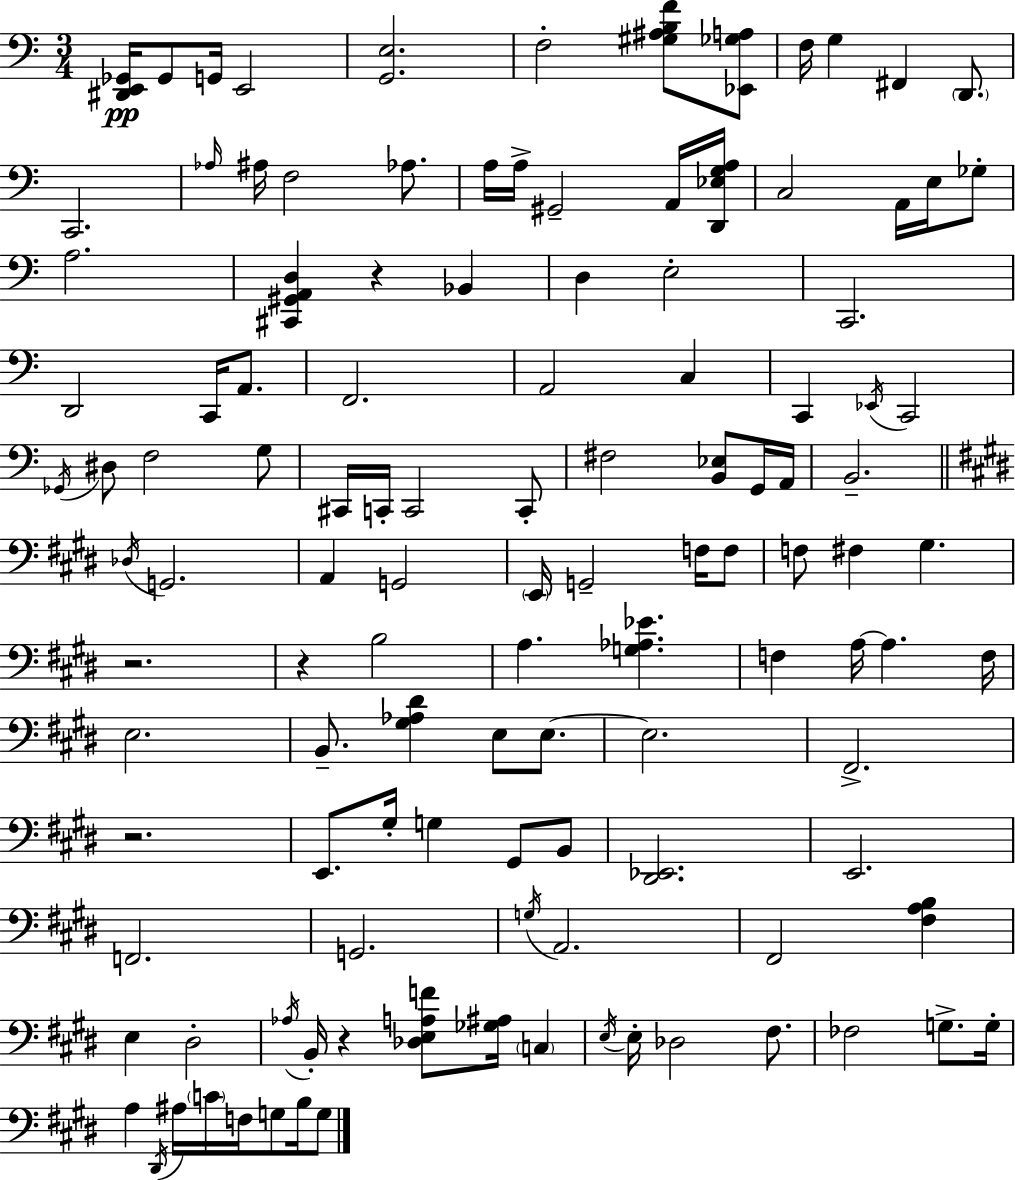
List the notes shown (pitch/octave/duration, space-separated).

[D#2,E2,Gb2]/s Gb2/e G2/s E2/h [G2,E3]/h. F3/h [G#3,A#3,B3,F4]/e [Eb2,Gb3,A3]/e F3/s G3/q F#2/q D2/e. C2/h. {Ab3/s} A#3/s F3/h Ab3/e. A3/s A3/s G#2/h A2/s [D2,Eb3,G3,A3]/s C3/h A2/s E3/s Gb3/e A3/h. [C#2,G#2,A2,D3]/q R/q Bb2/q D3/q E3/h C2/h. D2/h C2/s A2/e. F2/h. A2/h C3/q C2/q {Eb2/s} C2/h {Gb2/s} D#3/e F3/h G3/e C#2/s C2/s C2/h C2/e F#3/h [B2,Eb3]/e G2/s A2/s B2/h. {Db3/s} G2/h. A2/q G2/h E2/s G2/h F3/s F3/e F3/e F#3/q G#3/q. R/h. R/q B3/h A3/q. [G3,Ab3,Eb4]/q. F3/q A3/s A3/q. F3/s E3/h. B2/e. [G#3,Ab3,D#4]/q E3/e E3/e. E3/h. F#2/h. R/h. E2/e. G#3/s G3/q G#2/e B2/e [D#2,Eb2]/h. E2/h. F2/h. G2/h. {G3/s} A2/h. F#2/h [F#3,A3,B3]/q E3/q D#3/h {Ab3/s} B2/s R/q [Db3,E3,A3,F4]/e [Gb3,A#3]/s C3/q {E3/s} E3/s Db3/h F#3/e. Fb3/h G3/e. G3/s A3/q {D#2/s} A#3/s C4/s F3/s G3/e B3/s G3/e